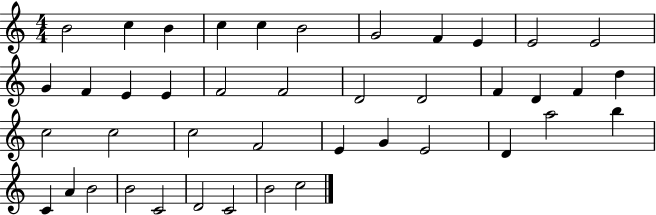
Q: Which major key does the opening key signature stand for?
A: C major